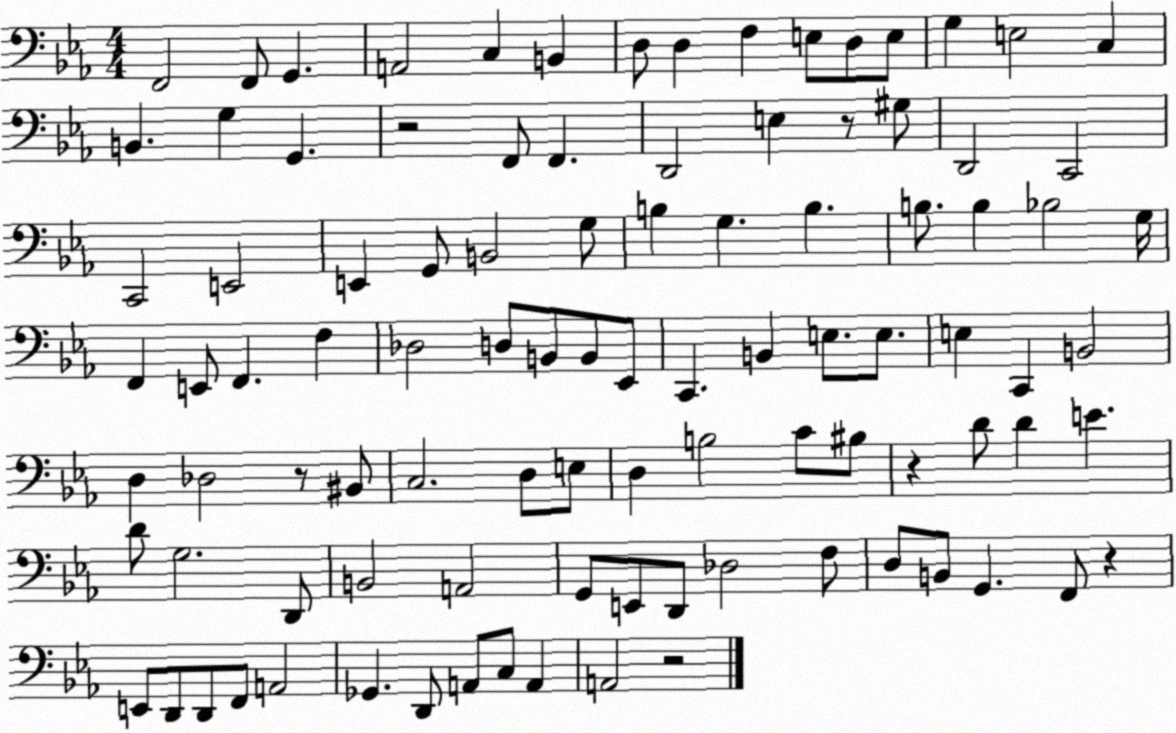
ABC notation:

X:1
T:
M:4/4
L:1/8
K:Eb clef=bass
F,,4 F,, G,,3 | =A,,4 C,2 =B,,2 | D, D,2 F,2 =E, D, =E, | G,2 =E,4 C,2 |
=B,,3 G,2 G,,3 | z4 F,, F,,3 | D,,4 =E,2 z ^G, | D,,4 C,,4 |
C,,4 =E,,4 | =E,,2 G,, =B,,4 G, | =B,2 G,3 =B,3 | =B,3/2 =B,2 _B,4 G,/2 |
F,,2 =E,, F,,3 F,2 | _D,4 =D, =B,, =B,, E,, | C,,3 =B,,2 =E,3/2 =E,3/2 | =E,2 C,,2 =B,,4 |
D,2 _D,4 z ^B,, | C,6 D, =E, | D,2 =B,4 C ^B, | z2 D D2 =E3 |
D G,6 D,, | =B,,4 =A,,4 | G,, =E,, D,, _D,4 F, | D, =B,, G,,3 F,, z2 |
=E,, D,, D,, F,, =A,,4 | _G,,3 D,, =A,, C, =A,,2 | =A,,4 z4 |]